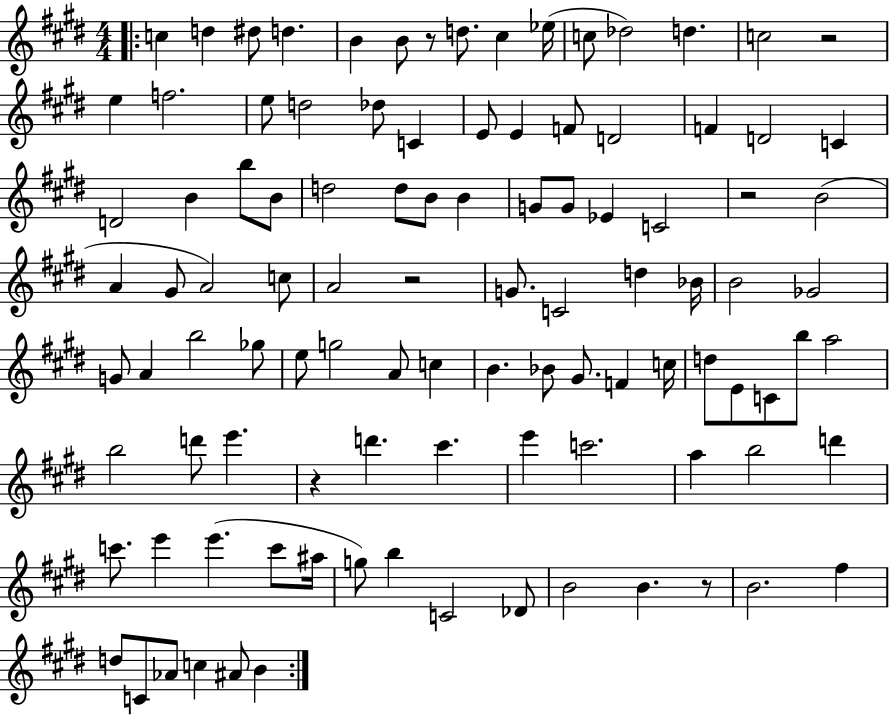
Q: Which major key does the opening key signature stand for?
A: E major